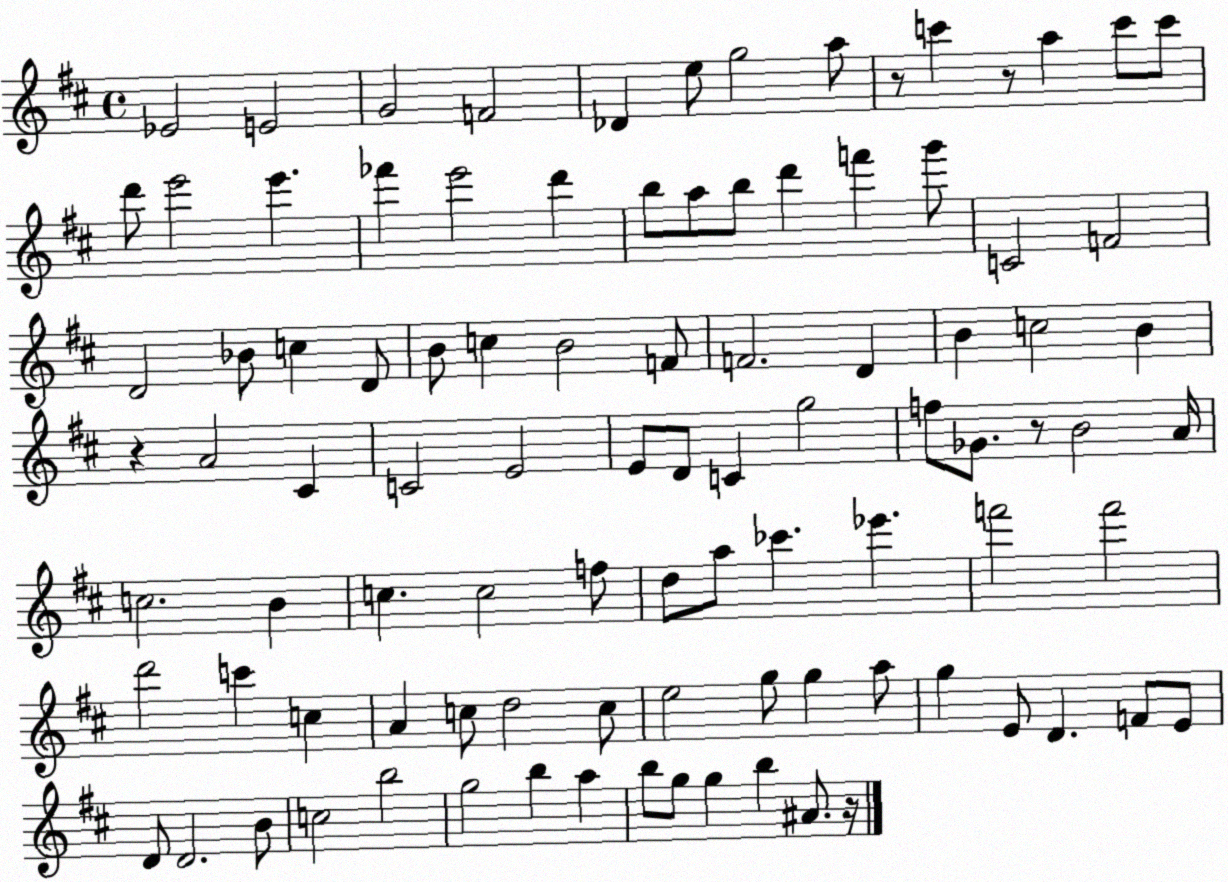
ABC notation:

X:1
T:
M:C
L:1/8
K:D
_E4 =E4 | G4 =F4 | _D2 e g4 a | z =c'2 z a2 =c' =c' |
d' e'4 e'3 | _f'2 e'4 d'2 | b a b d'2 =f'2 g' | =C4 =F4 |
D4 _B =c2 D | B =c2 B4 =F | =F6 D2 | B2 =c4 B2 |
z2 A4 C2 | =C4 E4 | E D =C2 g4 | =f _G3/2 z B4 A/2 |
=c6 B2 | =c3 =c4 =f | d a _c'3 _e'3 | =f'4 =f'4 |
d'4 =c'2 =c2 | A2 =c d4 =c | e4 g g2 a | g2 E D3 =F E |
D D6 B | =c4 b4 | g4 b2 a2 | b g g2 b2 ^A3/2 z/2 |]